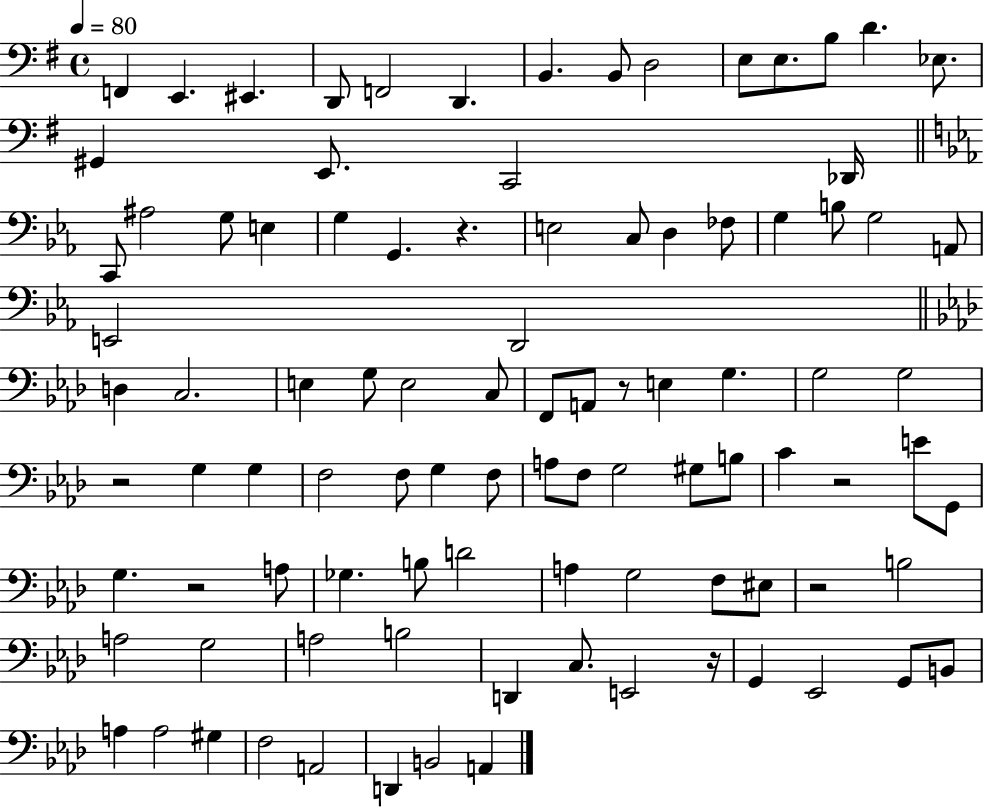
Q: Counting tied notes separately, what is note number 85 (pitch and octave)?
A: F3